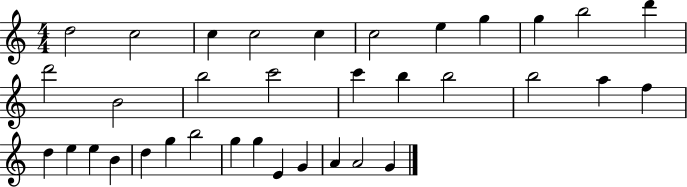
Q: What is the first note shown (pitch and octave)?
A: D5